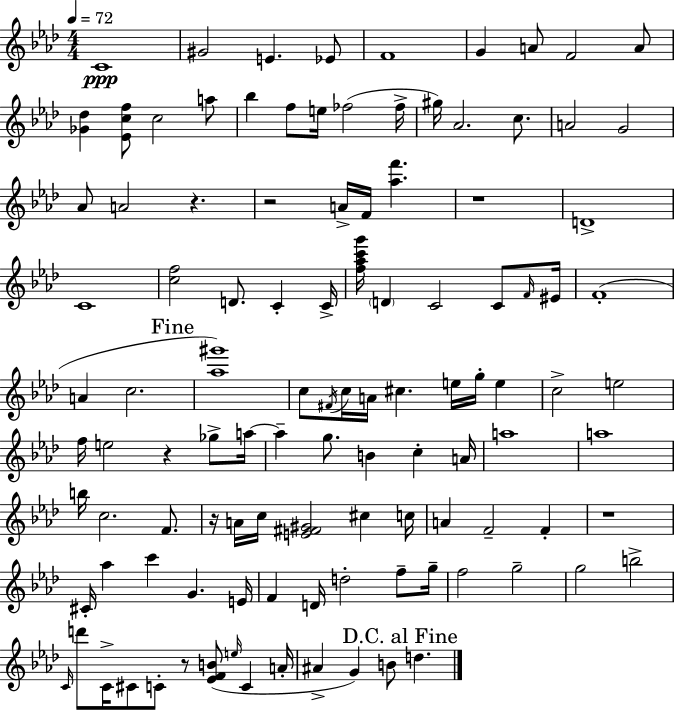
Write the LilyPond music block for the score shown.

{
  \clef treble
  \numericTimeSignature
  \time 4/4
  \key aes \major
  \tempo 4 = 72
  c'1\ppp | gis'2 e'4. ees'8 | f'1 | g'4 a'8 f'2 a'8 | \break <ges' des''>4 <ees' c'' f''>8 c''2 a''8 | bes''4 f''8 e''16 fes''2( fes''16-> | gis''16) aes'2. c''8. | a'2 g'2 | \break aes'8 a'2 r4. | r2 a'16-> f'16 <aes'' f'''>4. | r1 | d'1-> | \break c'1 | <c'' f''>2 d'8. c'4-. c'16-> | <f'' aes'' c''' g'''>16 \parenthesize d'4 c'2 c'8 \grace { f'16 } eis'16 | f'1-.( | \break a'4 c''2. | \once \override Score.RehearsalMark.break-visibility = #begin-of-line-invisible \once \override Score.RehearsalMark.self-alignment-X = #RIGHT \mark "Fine" <aes'' gis'''>1) | c''8 \acciaccatura { fis'16 } c''16 a'16 cis''4. e''16 g''16-. e''4 | c''2-> e''2 | \break f''16 e''2 r4 ges''8-> a''16~ | a''4-- g''8. b'4 c''4-. a'16 | a''1 | a''1 | \break b''16 c''2. f'8. | r16 a'16 c''16 <e' fis' gis'>2 cis''4 c''16 | a'4 f'2-- f'4-. | r1 | \break cis'16-. aes''4 c'''4 g'4. e'16 | f'4 d'16 d''2-. f''8-- g''16-- | f''2 g''2-- | g''2 b''2-> | \break \grace { c'16 } d'''8 c'16-> cis'8 c'8-. r8 <ees' f' b'>8( \grace { e''16 } c'4 a'16-. | ais'4-> g'4) b'8 d''4. | \once \override Score.RehearsalMark.break-visibility = #begin-of-line-invisible \once \override Score.RehearsalMark.self-alignment-X = #RIGHT \mark "D.C. al Fine" \bar "|."
}